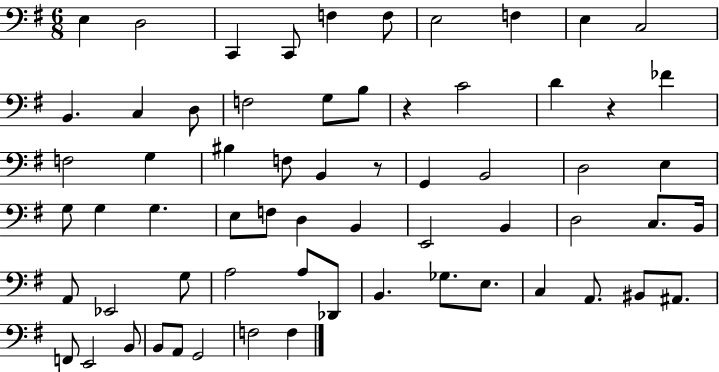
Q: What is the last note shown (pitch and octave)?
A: F3